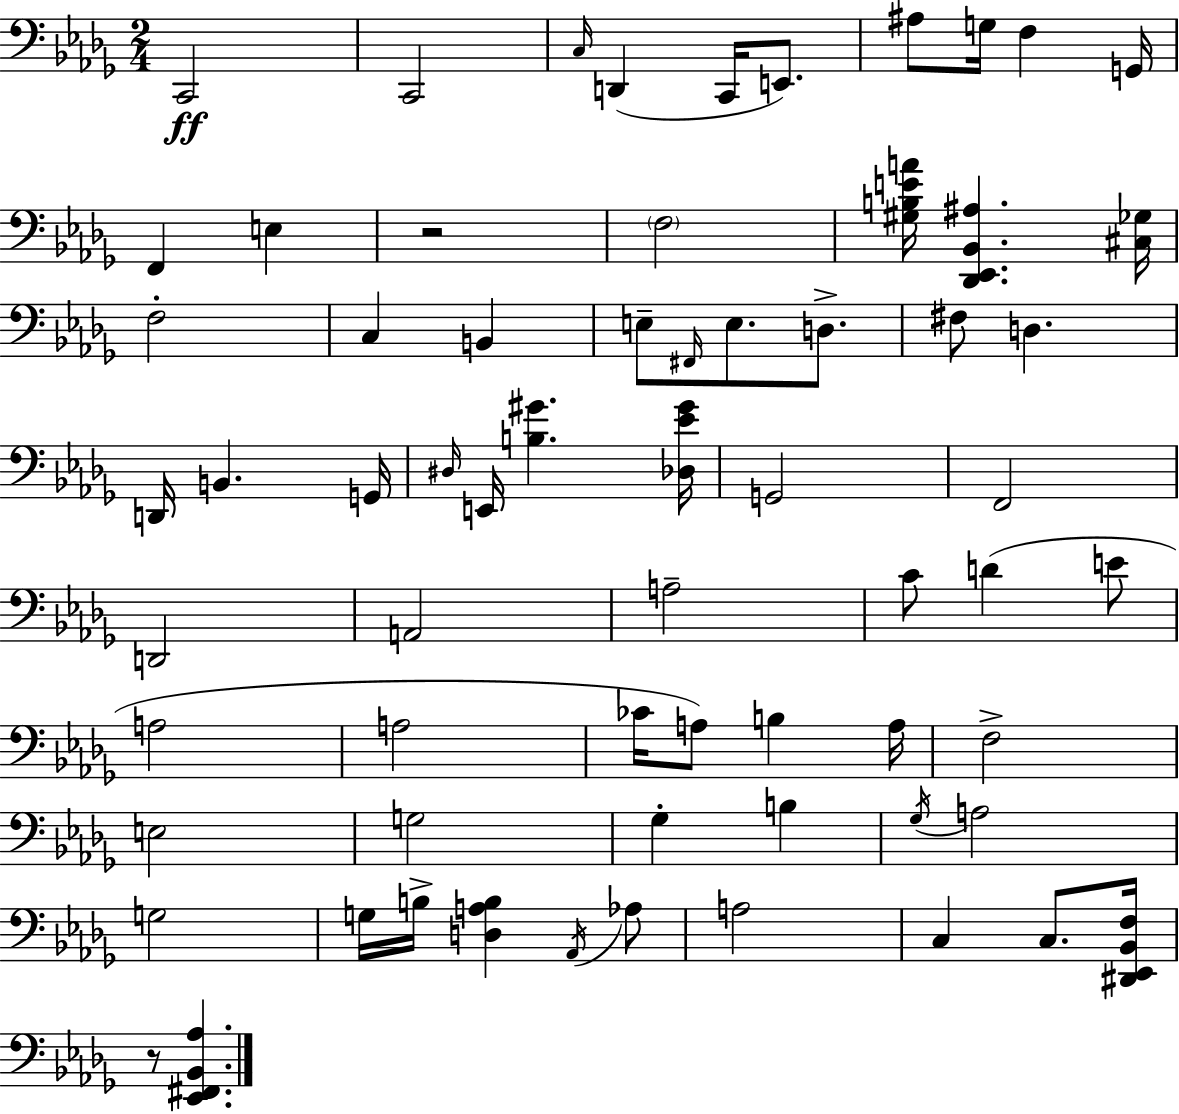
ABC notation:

X:1
T:
M:2/4
L:1/8
K:Bbm clef=bass
!ff!C,,4 | C,,4 | {C,/2} (=D,,2 C,,/2 =E,,3/2) | ^A, =G,/2 F,2 =G,,/2 |
F,,2 =E,2 | z4 | F,4 | [^G,=B,=E=A]/2 [D,,_E,,_B,,^A,]3 [^C,_G,]/2 |
.F,4 | C,2 =B,,2 | !tenuto!=E, {^F,,/2} =E,3/2 !accent!=D,3/2 | ^F, =D,3 |
=D,,/2 =B,,3 =G,,/2 | {^D,/2} =E,,/2 [=B,^G]3 [_D,_E^G]/2 | =G,,4 | F,,4 |
=D,,4 | =A,,4 | !tenuto!=A,4 | C (=D2 =E |
=A,4 | =A,4 | _C/2 =A,) =B,2 =A,/2 | !accent!F,4 |
=E,4 | =G,4 | .G,2 =B,2 | {/G,/2} =A,4 |
=G,4 | =G,/2 !accent!=B,/2 [=D,=A,=B,]2 {/_A,,/2} _A, | =A,4 | C,2 C,3/2 [^D,,E,,B,,F,]/2 |
z [E,,^F,,B,,A,]3 |]